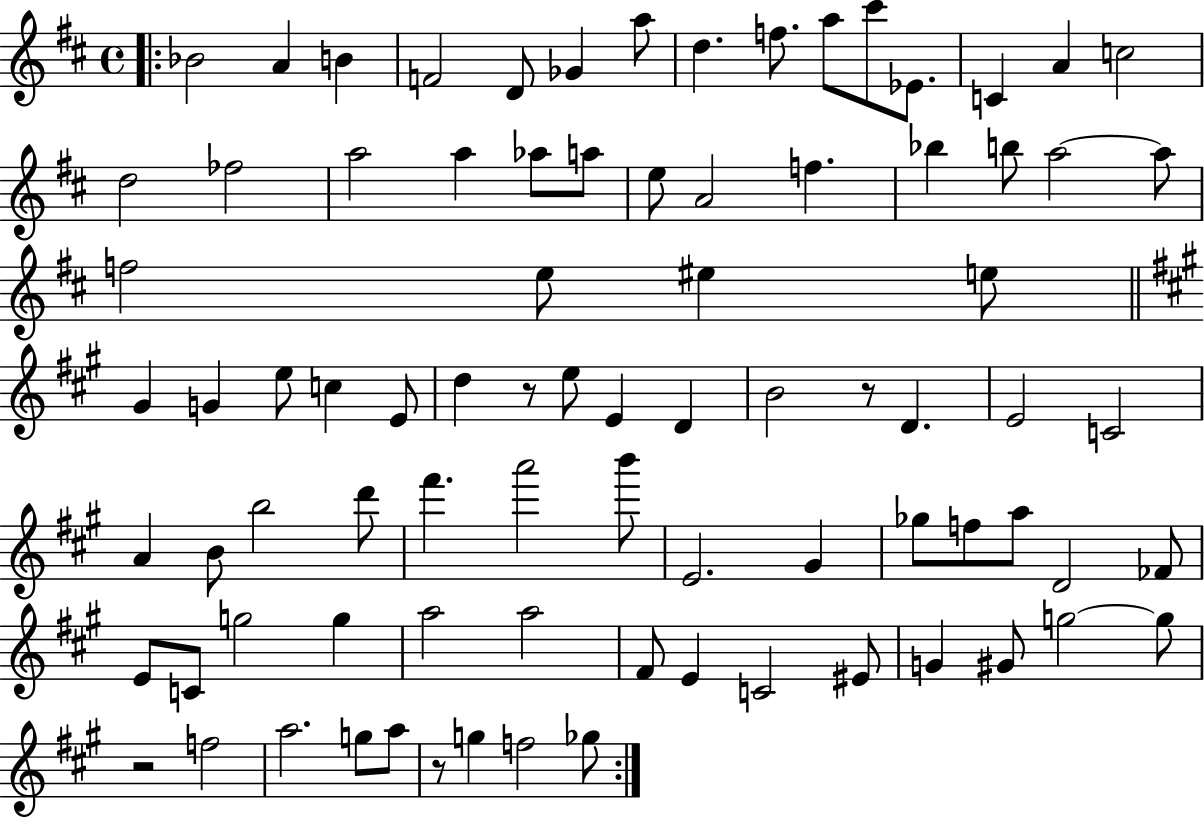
Bb4/h A4/q B4/q F4/h D4/e Gb4/q A5/e D5/q. F5/e. A5/e C#6/e Eb4/e. C4/q A4/q C5/h D5/h Fb5/h A5/h A5/q Ab5/e A5/e E5/e A4/h F5/q. Bb5/q B5/e A5/h A5/e F5/h E5/e E#5/q E5/e G#4/q G4/q E5/e C5/q E4/e D5/q R/e E5/e E4/q D4/q B4/h R/e D4/q. E4/h C4/h A4/q B4/e B5/h D6/e F#6/q. A6/h B6/e E4/h. G#4/q Gb5/e F5/e A5/e D4/h Fb4/e E4/e C4/e G5/h G5/q A5/h A5/h F#4/e E4/q C4/h E#4/e G4/q G#4/e G5/h G5/e R/h F5/h A5/h. G5/e A5/e R/e G5/q F5/h Gb5/e